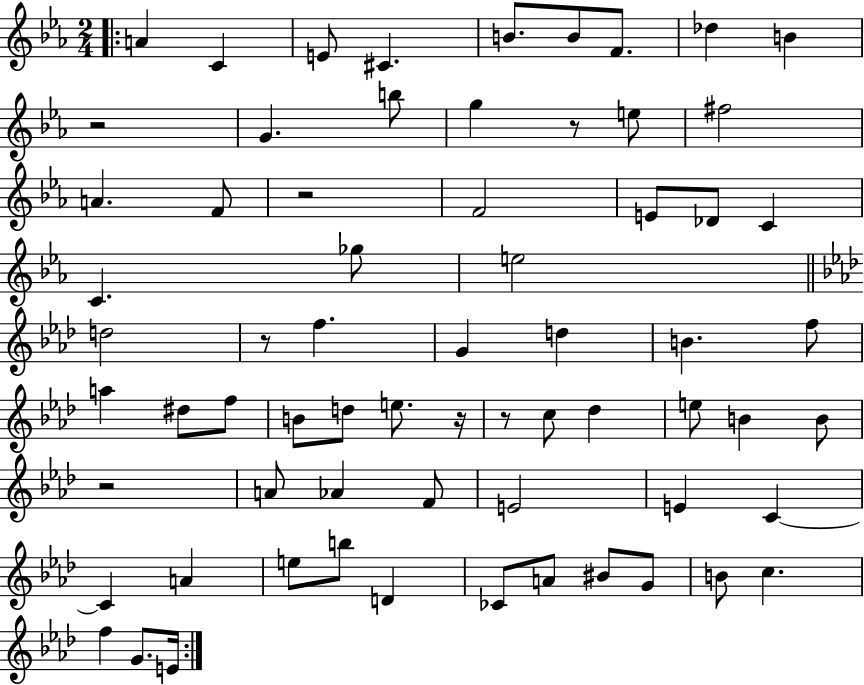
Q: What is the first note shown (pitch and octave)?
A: A4